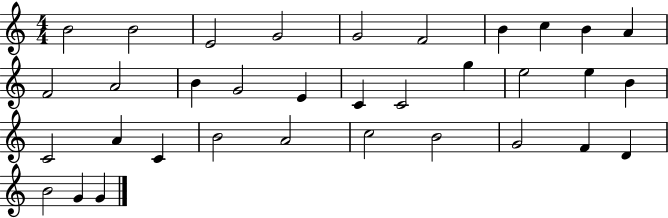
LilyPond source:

{
  \clef treble
  \numericTimeSignature
  \time 4/4
  \key c \major
  b'2 b'2 | e'2 g'2 | g'2 f'2 | b'4 c''4 b'4 a'4 | \break f'2 a'2 | b'4 g'2 e'4 | c'4 c'2 g''4 | e''2 e''4 b'4 | \break c'2 a'4 c'4 | b'2 a'2 | c''2 b'2 | g'2 f'4 d'4 | \break b'2 g'4 g'4 | \bar "|."
}